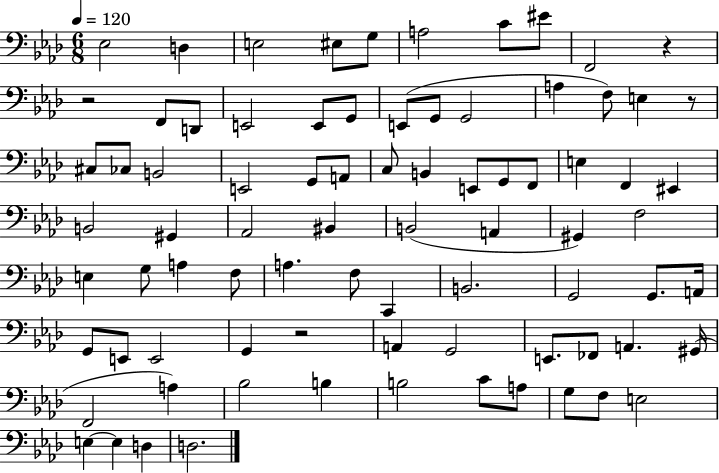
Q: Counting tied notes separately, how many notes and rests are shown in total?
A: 81